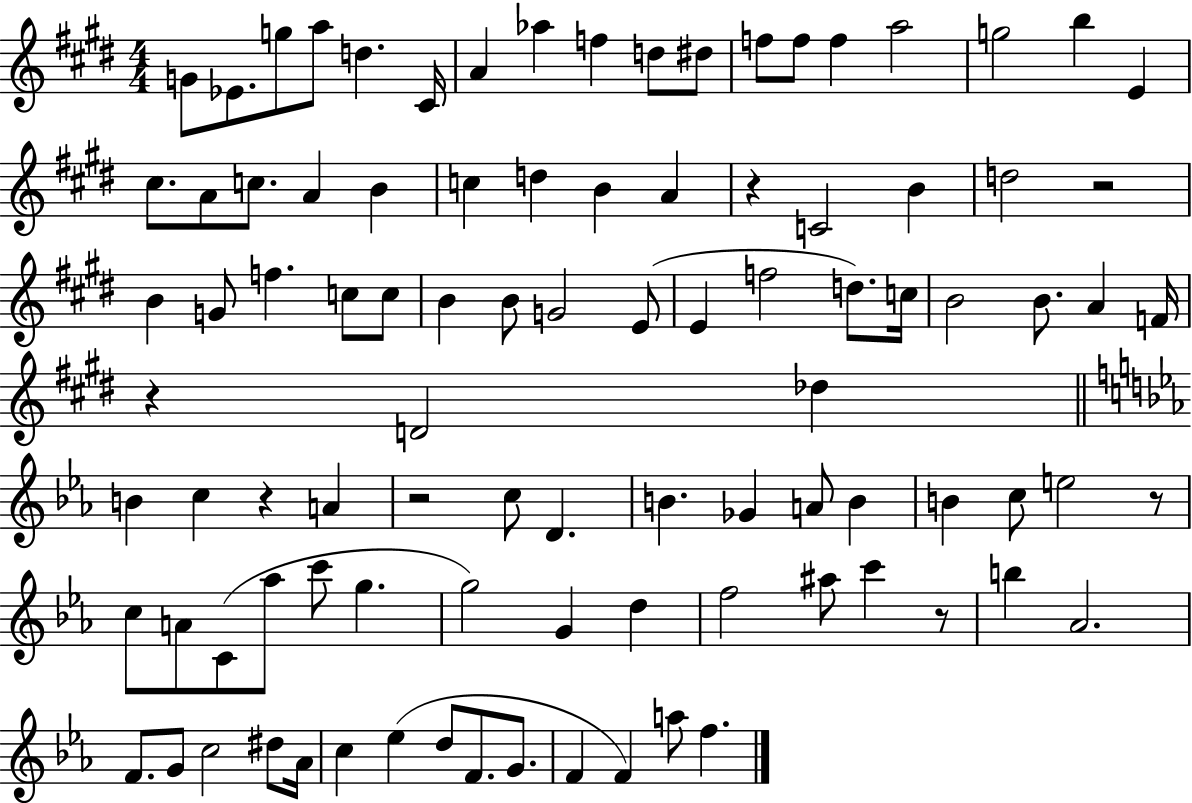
{
  \clef treble
  \numericTimeSignature
  \time 4/4
  \key e \major
  g'8 ees'8. g''8 a''8 d''4. cis'16 | a'4 aes''4 f''4 d''8 dis''8 | f''8 f''8 f''4 a''2 | g''2 b''4 e'4 | \break cis''8. a'8 c''8. a'4 b'4 | c''4 d''4 b'4 a'4 | r4 c'2 b'4 | d''2 r2 | \break b'4 g'8 f''4. c''8 c''8 | b'4 b'8 g'2 e'8( | e'4 f''2 d''8.) c''16 | b'2 b'8. a'4 f'16 | \break r4 d'2 des''4 | \bar "||" \break \key c \minor b'4 c''4 r4 a'4 | r2 c''8 d'4. | b'4. ges'4 a'8 b'4 | b'4 c''8 e''2 r8 | \break c''8 a'8 c'8( aes''8 c'''8 g''4. | g''2) g'4 d''4 | f''2 ais''8 c'''4 r8 | b''4 aes'2. | \break f'8. g'8 c''2 dis''8 aes'16 | c''4 ees''4( d''8 f'8. g'8. | f'4 f'4) a''8 f''4. | \bar "|."
}